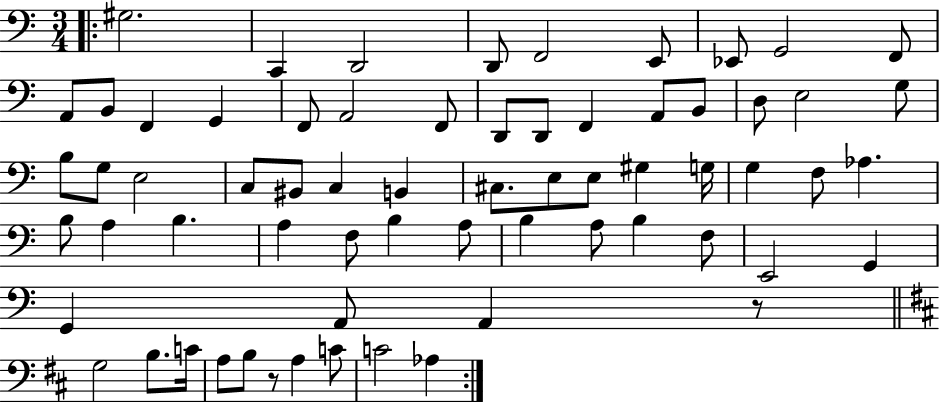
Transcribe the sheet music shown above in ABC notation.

X:1
T:
M:3/4
L:1/8
K:C clef=bass
|: ^G,6 | C,,2 D,,4 | D,, F,,4 E,, | _E,, G,,4 F,, |
A,, B,, F,,2 G,,2 | F,, A,,4 F,, | D,, D,, F,,2 A,, B,, | D, E,4 G, |
B, G, E,4 | C, ^B,, C,2 =B,,2 | ^C,3/2 E, E, ^G,2 =G,/2 | G,2 F, _A,3 |
B, A,2 B,3 | A,2 F, B,2 A, | B,2 A, B,2 F, | E,,4 G,,2 |
G,,2 A,, A,,2 z ||
K:Bm clef=bass
G,4 B,3/2 =C/2 | A, B, z A,2 =C | =C4 _A,2 :|